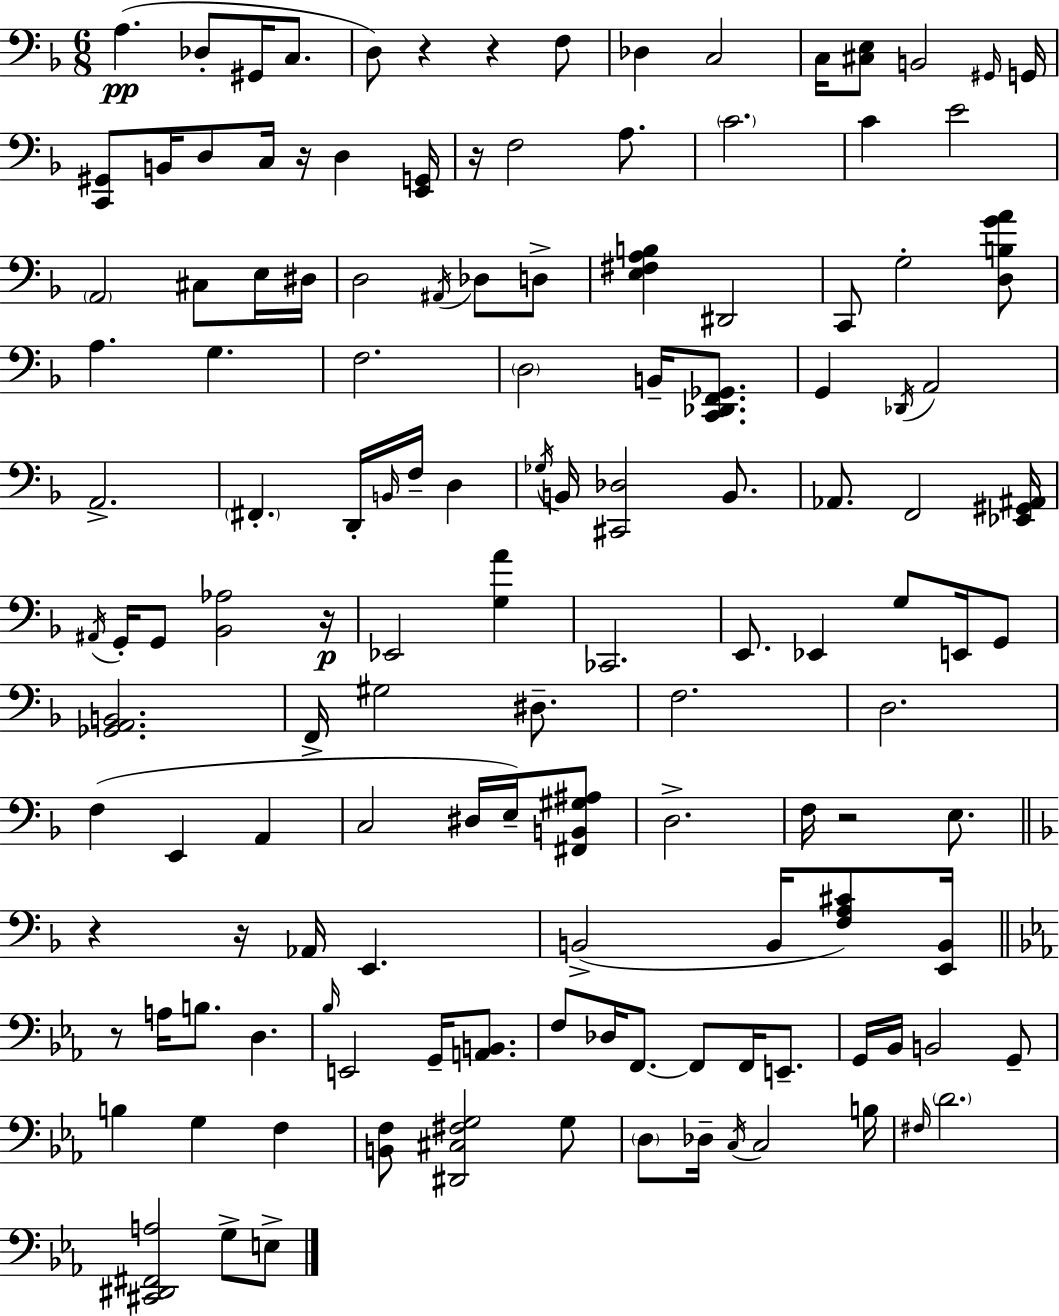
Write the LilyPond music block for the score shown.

{
  \clef bass
  \numericTimeSignature
  \time 6/8
  \key f \major
  a4.(\pp des8-. gis,16 c8. | d8) r4 r4 f8 | des4 c2 | c16 <cis e>8 b,2 \grace { gis,16 } g,16 | \break <c, gis,>8 b,16 d8 c16 r16 d4 <e, g,>16 | r16 f2 a8. | \parenthesize c'2. | c'4 e'2 | \break \parenthesize a,2 cis8 e16 dis16 | d2 \acciaccatura { ais,16 } des8 d8-> | <e fis a b>4 dis,2 | c,8 g2-. <d b g' a'>8 | \break a4. g4. | f2. | \parenthesize d2 b,16-- <c, des, f, ges,>8. | g,4 \acciaccatura { des,16 } a,2 | \break a,2.-> | \parenthesize fis,4.-. d,16-. \grace { b,16 } f16-- d4 | \acciaccatura { ges16 } b,16 <cis, des>2 b,8. | aes,8. f,2 <ees, gis, ais,>16 | \break \acciaccatura { ais,16 } g,16-. g,8 <bes, aes>2 r16\p | ees,2 <g a'>4 | ces,2. | e,8. ees,4 g8 e,16 g,8 | \break <ges, a, b,>2. | f,16-> gis2 dis8.-- | f2. | d2. | \break f4( e,4 a,4 | c2 dis16 e16--) <fis, b, gis ais>8 | d2.-> | f16 r2 e8. | \break \bar "||" \break \key f \major r4 r16 aes,16 e,4. | b,2->( b,16 <f a cis'>8) <e, b,>16 | \bar "||" \break \key c \minor r8 a16 b8. d4. | \grace { bes16 } e,2 g,16-- <a, b,>8. | f8 des16 f,8.~ f,8 f,16 e,8.-- | g,16 bes,16 b,2 g,8-- | \break b4 g4 f4 | <b, f>8 <dis, cis fis g>2 g8 | \parenthesize d8 des16-- \acciaccatura { c16 } c2 b16 | \grace { fis16 } \parenthesize d'2. | \break <cis, dis, fis, a>2 g8-> e8-> | \bar "|."
}